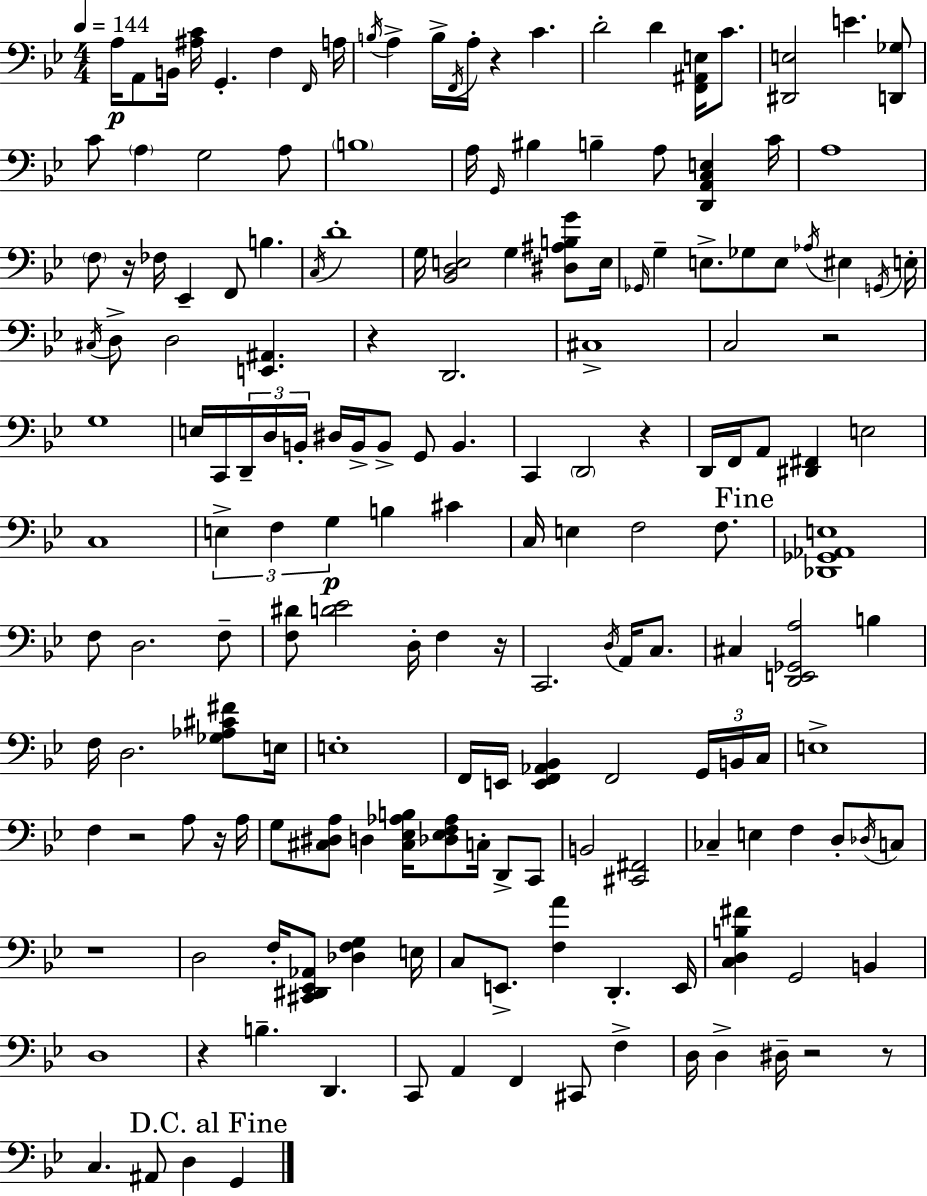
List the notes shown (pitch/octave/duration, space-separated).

A3/s A2/e B2/s [A#3,C4]/s G2/q. F3/q {F2/s} A3/s {B3/s} A3/q B3/s {F2/s} A3/s R/q C4/q. D4/h D4/q [F2,A#2,E3]/s C4/e. [D#2,E3]/h E4/q. [D2,Gb3]/e C4/e A3/q G3/h A3/e B3/w A3/s {G2/s} B#3/q B3/q A3/e [D2,A2,C3,E3]/q C4/s A3/w F3/e R/s Fb3/s Eb2/q F2/e B3/q. {C3/s} D4/w G3/s [Bb2,D3,E3]/h G3/q [D#3,A#3,B3,G4]/e E3/s {Gb2/s} G3/q E3/e. Gb3/e E3/e {Ab3/s} E#3/q {G2/s} E3/s {C#3/s} D3/e D3/h [E2,A#2]/q. R/q D2/h. C#3/w C3/h R/h G3/w E3/s C2/s 3(D2/s D3/s B2/s) D#3/s B2/s B2/e G2/e B2/q. C2/q D2/h R/q D2/s F2/s A2/e [D#2,F#2]/q E3/h C3/w 3(E3/q F3/q G3/q) B3/q C#4/q C3/s E3/q F3/h F3/e. [Db2,Gb2,Ab2,E3]/w F3/e D3/h. F3/e [F3,D#4]/e [D4,Eb4]/h D3/s F3/q R/s C2/h. {D3/s} A2/s C3/e. C#3/q [D2,E2,Gb2,A3]/h B3/q F3/s D3/h. [Gb3,Ab3,C#4,F#4]/e E3/s E3/w F2/s E2/s [E2,F2,Ab2,Bb2]/q F2/h 3(G2/s B2/s C3/s) E3/w F3/q R/h A3/e R/s A3/s G3/e [C#3,D#3,A3]/e D3/q [C#3,Eb3,Ab3,B3]/s [Db3,Eb3,F3,Ab3]/e C3/s D2/e C2/e B2/h [C#2,F#2]/h Cb3/q E3/q F3/q D3/e {Db3/s} C3/e R/w D3/h F3/s [C#2,D#2,Eb2,Ab2]/e [Db3,F3,G3]/q E3/s C3/e E2/e. [F3,A4]/q D2/q. E2/s [C3,D3,B3,F#4]/q G2/h B2/q D3/w R/q B3/q. D2/q. C2/e A2/q F2/q C#2/e F3/q D3/s D3/q D#3/s R/h R/e C3/q. A#2/e D3/q G2/q